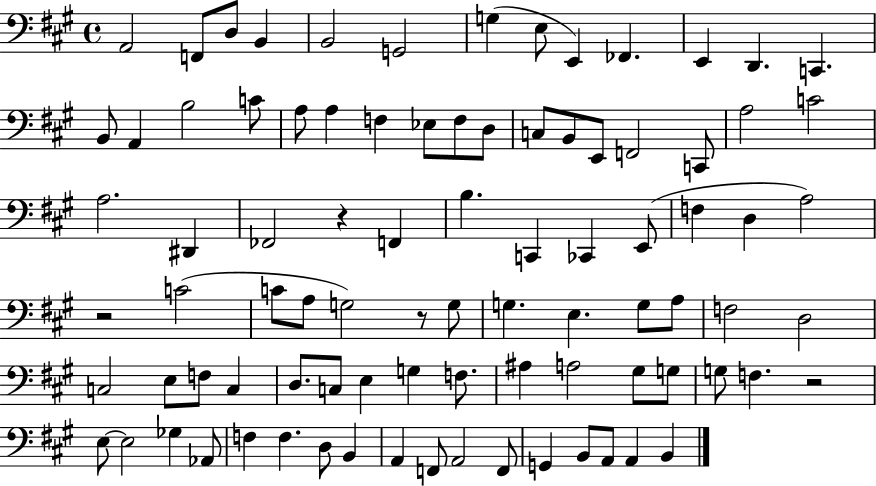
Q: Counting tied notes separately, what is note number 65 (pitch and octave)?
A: G3